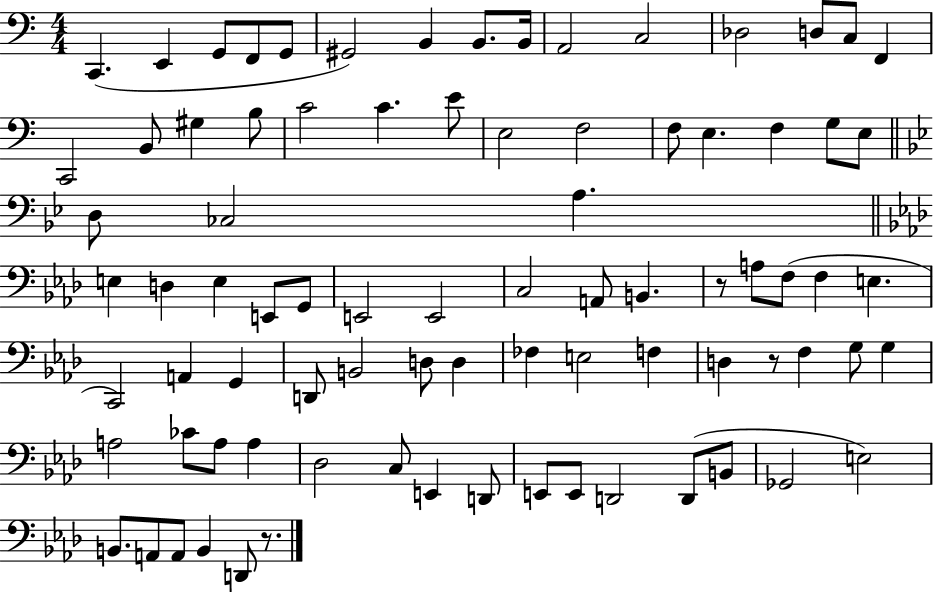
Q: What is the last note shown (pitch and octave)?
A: D2